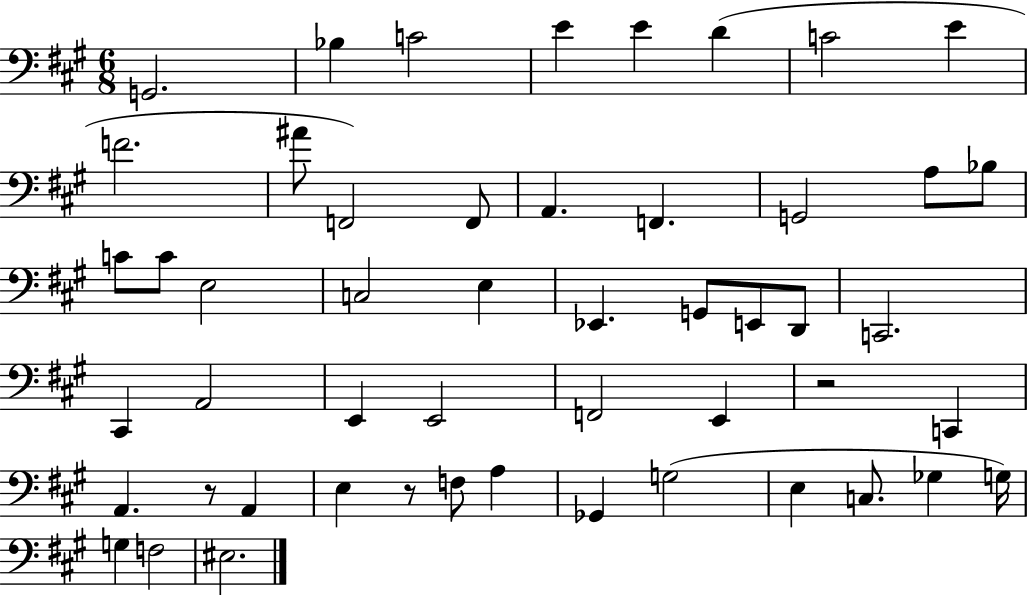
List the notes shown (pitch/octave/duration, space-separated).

G2/h. Bb3/q C4/h E4/q E4/q D4/q C4/h E4/q F4/h. A#4/e F2/h F2/e A2/q. F2/q. G2/h A3/e Bb3/e C4/e C4/e E3/h C3/h E3/q Eb2/q. G2/e E2/e D2/e C2/h. C#2/q A2/h E2/q E2/h F2/h E2/q R/h C2/q A2/q. R/e A2/q E3/q R/e F3/e A3/q Gb2/q G3/h E3/q C3/e. Gb3/q G3/s G3/q F3/h E#3/h.